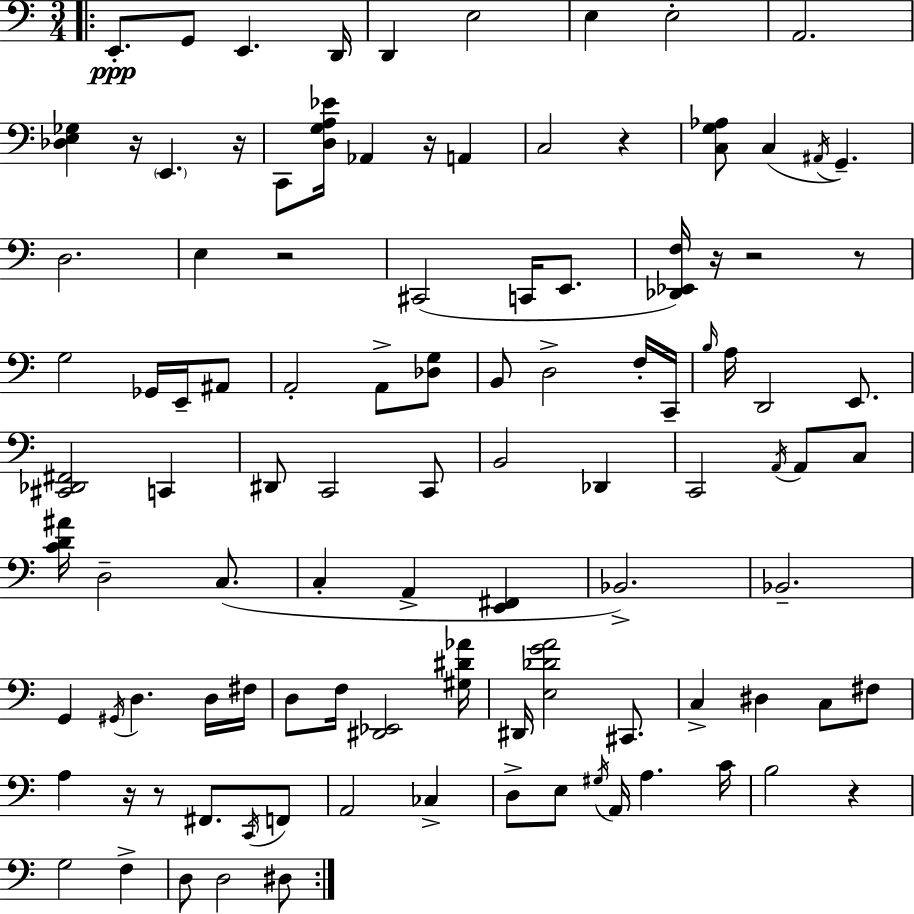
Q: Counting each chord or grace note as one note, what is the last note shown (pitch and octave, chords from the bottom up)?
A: D#3